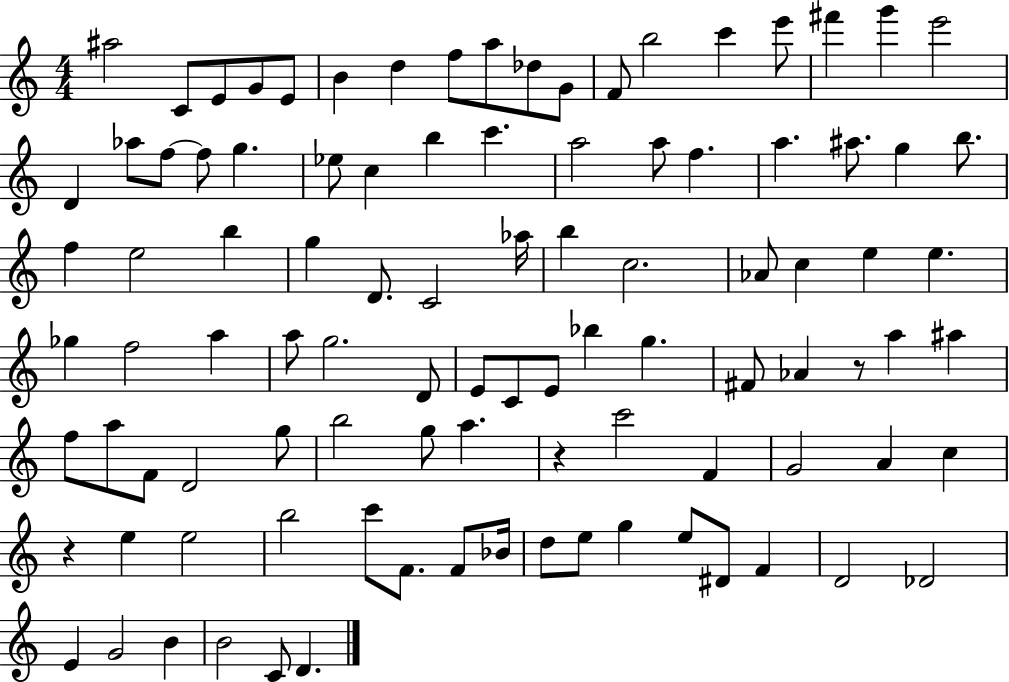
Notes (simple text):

A#5/h C4/e E4/e G4/e E4/e B4/q D5/q F5/e A5/e Db5/e G4/e F4/e B5/h C6/q E6/e F#6/q G6/q E6/h D4/q Ab5/e F5/e F5/e G5/q. Eb5/e C5/q B5/q C6/q. A5/h A5/e F5/q. A5/q. A#5/e. G5/q B5/e. F5/q E5/h B5/q G5/q D4/e. C4/h Ab5/s B5/q C5/h. Ab4/e C5/q E5/q E5/q. Gb5/q F5/h A5/q A5/e G5/h. D4/e E4/e C4/e E4/e Bb5/q G5/q. F#4/e Ab4/q R/e A5/q A#5/q F5/e A5/e F4/e D4/h G5/e B5/h G5/e A5/q. R/q C6/h F4/q G4/h A4/q C5/q R/q E5/q E5/h B5/h C6/e F4/e. F4/e Bb4/s D5/e E5/e G5/q E5/e D#4/e F4/q D4/h Db4/h E4/q G4/h B4/q B4/h C4/e D4/q.